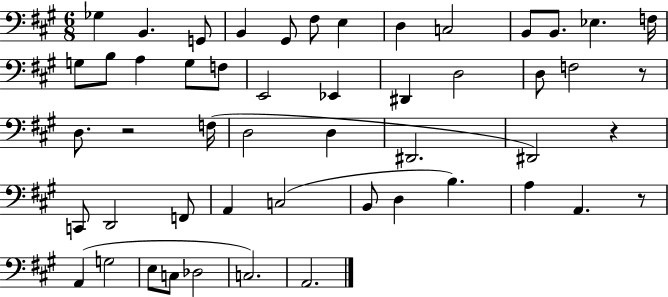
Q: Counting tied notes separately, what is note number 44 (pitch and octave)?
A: C3